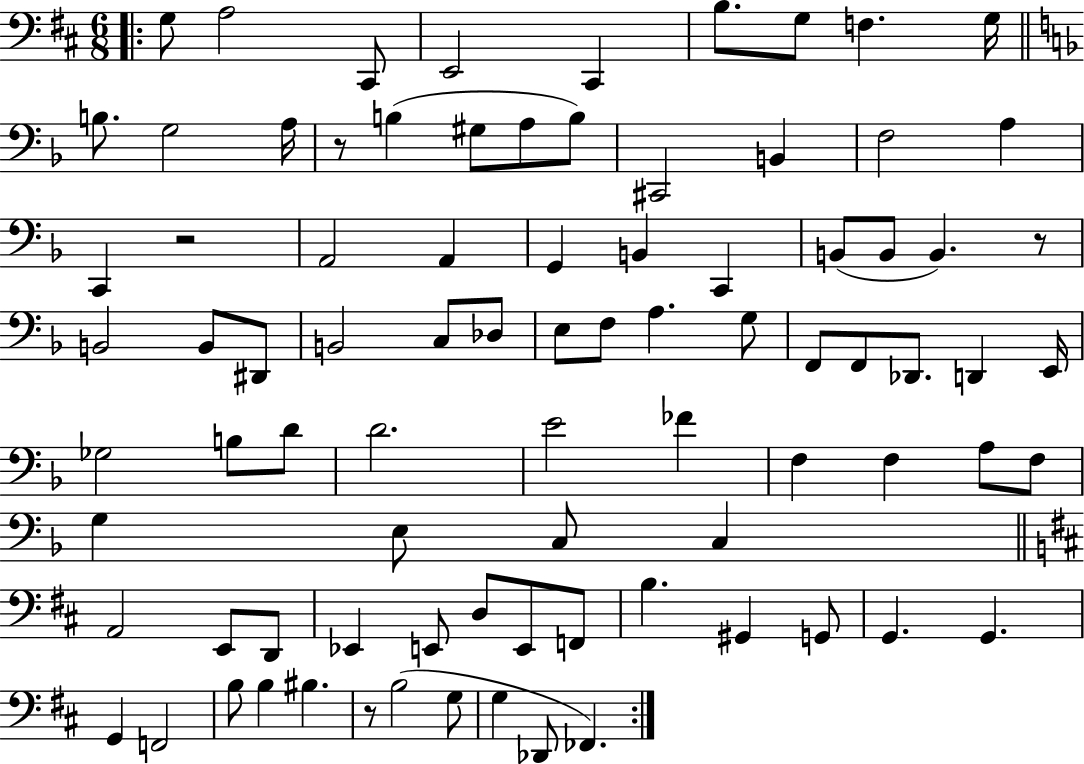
{
  \clef bass
  \numericTimeSignature
  \time 6/8
  \key d \major
  \repeat volta 2 { \bar ".|:" g8 a2 cis,8 | e,2 cis,4 | b8. g8 f4. g16 | \bar "||" \break \key f \major b8. g2 a16 | r8 b4( gis8 a8 b8) | cis,2 b,4 | f2 a4 | \break c,4 r2 | a,2 a,4 | g,4 b,4 c,4 | b,8( b,8 b,4.) r8 | \break b,2 b,8 dis,8 | b,2 c8 des8 | e8 f8 a4. g8 | f,8 f,8 des,8. d,4 e,16 | \break ges2 b8 d'8 | d'2. | e'2 fes'4 | f4 f4 a8 f8 | \break g4 e8 c8 c4 | \bar "||" \break \key d \major a,2 e,8 d,8 | ees,4 e,8 d8 e,8 f,8 | b4. gis,4 g,8 | g,4. g,4. | \break g,4 f,2 | b8 b4 bis4. | r8 b2( g8 | g4 des,8 fes,4.) | \break }
}